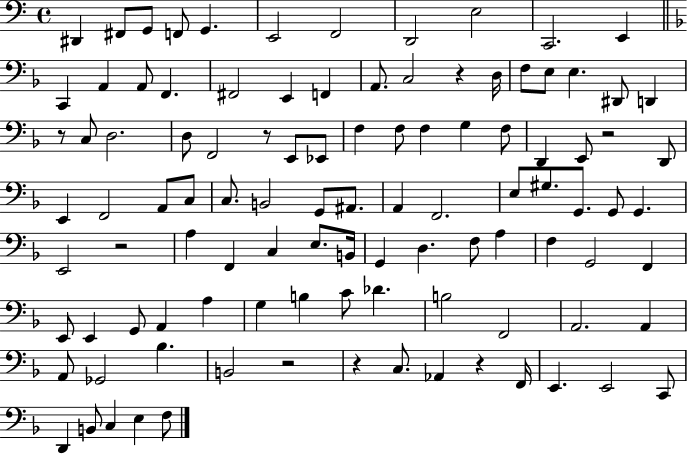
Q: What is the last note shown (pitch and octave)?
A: F3